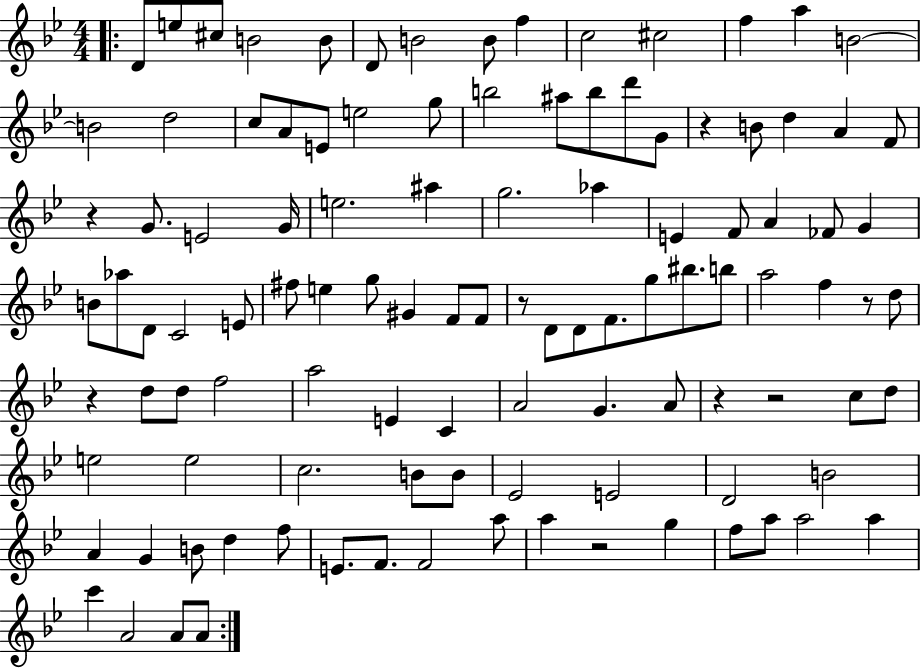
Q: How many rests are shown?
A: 8